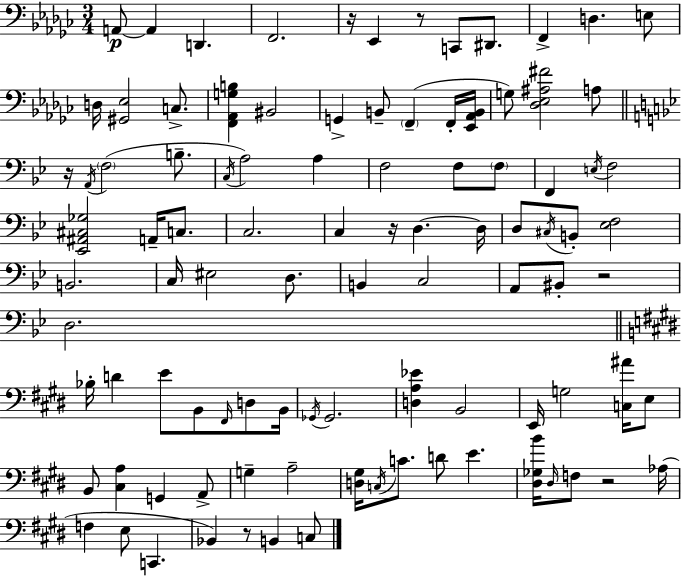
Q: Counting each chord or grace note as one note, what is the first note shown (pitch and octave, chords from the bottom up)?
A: A2